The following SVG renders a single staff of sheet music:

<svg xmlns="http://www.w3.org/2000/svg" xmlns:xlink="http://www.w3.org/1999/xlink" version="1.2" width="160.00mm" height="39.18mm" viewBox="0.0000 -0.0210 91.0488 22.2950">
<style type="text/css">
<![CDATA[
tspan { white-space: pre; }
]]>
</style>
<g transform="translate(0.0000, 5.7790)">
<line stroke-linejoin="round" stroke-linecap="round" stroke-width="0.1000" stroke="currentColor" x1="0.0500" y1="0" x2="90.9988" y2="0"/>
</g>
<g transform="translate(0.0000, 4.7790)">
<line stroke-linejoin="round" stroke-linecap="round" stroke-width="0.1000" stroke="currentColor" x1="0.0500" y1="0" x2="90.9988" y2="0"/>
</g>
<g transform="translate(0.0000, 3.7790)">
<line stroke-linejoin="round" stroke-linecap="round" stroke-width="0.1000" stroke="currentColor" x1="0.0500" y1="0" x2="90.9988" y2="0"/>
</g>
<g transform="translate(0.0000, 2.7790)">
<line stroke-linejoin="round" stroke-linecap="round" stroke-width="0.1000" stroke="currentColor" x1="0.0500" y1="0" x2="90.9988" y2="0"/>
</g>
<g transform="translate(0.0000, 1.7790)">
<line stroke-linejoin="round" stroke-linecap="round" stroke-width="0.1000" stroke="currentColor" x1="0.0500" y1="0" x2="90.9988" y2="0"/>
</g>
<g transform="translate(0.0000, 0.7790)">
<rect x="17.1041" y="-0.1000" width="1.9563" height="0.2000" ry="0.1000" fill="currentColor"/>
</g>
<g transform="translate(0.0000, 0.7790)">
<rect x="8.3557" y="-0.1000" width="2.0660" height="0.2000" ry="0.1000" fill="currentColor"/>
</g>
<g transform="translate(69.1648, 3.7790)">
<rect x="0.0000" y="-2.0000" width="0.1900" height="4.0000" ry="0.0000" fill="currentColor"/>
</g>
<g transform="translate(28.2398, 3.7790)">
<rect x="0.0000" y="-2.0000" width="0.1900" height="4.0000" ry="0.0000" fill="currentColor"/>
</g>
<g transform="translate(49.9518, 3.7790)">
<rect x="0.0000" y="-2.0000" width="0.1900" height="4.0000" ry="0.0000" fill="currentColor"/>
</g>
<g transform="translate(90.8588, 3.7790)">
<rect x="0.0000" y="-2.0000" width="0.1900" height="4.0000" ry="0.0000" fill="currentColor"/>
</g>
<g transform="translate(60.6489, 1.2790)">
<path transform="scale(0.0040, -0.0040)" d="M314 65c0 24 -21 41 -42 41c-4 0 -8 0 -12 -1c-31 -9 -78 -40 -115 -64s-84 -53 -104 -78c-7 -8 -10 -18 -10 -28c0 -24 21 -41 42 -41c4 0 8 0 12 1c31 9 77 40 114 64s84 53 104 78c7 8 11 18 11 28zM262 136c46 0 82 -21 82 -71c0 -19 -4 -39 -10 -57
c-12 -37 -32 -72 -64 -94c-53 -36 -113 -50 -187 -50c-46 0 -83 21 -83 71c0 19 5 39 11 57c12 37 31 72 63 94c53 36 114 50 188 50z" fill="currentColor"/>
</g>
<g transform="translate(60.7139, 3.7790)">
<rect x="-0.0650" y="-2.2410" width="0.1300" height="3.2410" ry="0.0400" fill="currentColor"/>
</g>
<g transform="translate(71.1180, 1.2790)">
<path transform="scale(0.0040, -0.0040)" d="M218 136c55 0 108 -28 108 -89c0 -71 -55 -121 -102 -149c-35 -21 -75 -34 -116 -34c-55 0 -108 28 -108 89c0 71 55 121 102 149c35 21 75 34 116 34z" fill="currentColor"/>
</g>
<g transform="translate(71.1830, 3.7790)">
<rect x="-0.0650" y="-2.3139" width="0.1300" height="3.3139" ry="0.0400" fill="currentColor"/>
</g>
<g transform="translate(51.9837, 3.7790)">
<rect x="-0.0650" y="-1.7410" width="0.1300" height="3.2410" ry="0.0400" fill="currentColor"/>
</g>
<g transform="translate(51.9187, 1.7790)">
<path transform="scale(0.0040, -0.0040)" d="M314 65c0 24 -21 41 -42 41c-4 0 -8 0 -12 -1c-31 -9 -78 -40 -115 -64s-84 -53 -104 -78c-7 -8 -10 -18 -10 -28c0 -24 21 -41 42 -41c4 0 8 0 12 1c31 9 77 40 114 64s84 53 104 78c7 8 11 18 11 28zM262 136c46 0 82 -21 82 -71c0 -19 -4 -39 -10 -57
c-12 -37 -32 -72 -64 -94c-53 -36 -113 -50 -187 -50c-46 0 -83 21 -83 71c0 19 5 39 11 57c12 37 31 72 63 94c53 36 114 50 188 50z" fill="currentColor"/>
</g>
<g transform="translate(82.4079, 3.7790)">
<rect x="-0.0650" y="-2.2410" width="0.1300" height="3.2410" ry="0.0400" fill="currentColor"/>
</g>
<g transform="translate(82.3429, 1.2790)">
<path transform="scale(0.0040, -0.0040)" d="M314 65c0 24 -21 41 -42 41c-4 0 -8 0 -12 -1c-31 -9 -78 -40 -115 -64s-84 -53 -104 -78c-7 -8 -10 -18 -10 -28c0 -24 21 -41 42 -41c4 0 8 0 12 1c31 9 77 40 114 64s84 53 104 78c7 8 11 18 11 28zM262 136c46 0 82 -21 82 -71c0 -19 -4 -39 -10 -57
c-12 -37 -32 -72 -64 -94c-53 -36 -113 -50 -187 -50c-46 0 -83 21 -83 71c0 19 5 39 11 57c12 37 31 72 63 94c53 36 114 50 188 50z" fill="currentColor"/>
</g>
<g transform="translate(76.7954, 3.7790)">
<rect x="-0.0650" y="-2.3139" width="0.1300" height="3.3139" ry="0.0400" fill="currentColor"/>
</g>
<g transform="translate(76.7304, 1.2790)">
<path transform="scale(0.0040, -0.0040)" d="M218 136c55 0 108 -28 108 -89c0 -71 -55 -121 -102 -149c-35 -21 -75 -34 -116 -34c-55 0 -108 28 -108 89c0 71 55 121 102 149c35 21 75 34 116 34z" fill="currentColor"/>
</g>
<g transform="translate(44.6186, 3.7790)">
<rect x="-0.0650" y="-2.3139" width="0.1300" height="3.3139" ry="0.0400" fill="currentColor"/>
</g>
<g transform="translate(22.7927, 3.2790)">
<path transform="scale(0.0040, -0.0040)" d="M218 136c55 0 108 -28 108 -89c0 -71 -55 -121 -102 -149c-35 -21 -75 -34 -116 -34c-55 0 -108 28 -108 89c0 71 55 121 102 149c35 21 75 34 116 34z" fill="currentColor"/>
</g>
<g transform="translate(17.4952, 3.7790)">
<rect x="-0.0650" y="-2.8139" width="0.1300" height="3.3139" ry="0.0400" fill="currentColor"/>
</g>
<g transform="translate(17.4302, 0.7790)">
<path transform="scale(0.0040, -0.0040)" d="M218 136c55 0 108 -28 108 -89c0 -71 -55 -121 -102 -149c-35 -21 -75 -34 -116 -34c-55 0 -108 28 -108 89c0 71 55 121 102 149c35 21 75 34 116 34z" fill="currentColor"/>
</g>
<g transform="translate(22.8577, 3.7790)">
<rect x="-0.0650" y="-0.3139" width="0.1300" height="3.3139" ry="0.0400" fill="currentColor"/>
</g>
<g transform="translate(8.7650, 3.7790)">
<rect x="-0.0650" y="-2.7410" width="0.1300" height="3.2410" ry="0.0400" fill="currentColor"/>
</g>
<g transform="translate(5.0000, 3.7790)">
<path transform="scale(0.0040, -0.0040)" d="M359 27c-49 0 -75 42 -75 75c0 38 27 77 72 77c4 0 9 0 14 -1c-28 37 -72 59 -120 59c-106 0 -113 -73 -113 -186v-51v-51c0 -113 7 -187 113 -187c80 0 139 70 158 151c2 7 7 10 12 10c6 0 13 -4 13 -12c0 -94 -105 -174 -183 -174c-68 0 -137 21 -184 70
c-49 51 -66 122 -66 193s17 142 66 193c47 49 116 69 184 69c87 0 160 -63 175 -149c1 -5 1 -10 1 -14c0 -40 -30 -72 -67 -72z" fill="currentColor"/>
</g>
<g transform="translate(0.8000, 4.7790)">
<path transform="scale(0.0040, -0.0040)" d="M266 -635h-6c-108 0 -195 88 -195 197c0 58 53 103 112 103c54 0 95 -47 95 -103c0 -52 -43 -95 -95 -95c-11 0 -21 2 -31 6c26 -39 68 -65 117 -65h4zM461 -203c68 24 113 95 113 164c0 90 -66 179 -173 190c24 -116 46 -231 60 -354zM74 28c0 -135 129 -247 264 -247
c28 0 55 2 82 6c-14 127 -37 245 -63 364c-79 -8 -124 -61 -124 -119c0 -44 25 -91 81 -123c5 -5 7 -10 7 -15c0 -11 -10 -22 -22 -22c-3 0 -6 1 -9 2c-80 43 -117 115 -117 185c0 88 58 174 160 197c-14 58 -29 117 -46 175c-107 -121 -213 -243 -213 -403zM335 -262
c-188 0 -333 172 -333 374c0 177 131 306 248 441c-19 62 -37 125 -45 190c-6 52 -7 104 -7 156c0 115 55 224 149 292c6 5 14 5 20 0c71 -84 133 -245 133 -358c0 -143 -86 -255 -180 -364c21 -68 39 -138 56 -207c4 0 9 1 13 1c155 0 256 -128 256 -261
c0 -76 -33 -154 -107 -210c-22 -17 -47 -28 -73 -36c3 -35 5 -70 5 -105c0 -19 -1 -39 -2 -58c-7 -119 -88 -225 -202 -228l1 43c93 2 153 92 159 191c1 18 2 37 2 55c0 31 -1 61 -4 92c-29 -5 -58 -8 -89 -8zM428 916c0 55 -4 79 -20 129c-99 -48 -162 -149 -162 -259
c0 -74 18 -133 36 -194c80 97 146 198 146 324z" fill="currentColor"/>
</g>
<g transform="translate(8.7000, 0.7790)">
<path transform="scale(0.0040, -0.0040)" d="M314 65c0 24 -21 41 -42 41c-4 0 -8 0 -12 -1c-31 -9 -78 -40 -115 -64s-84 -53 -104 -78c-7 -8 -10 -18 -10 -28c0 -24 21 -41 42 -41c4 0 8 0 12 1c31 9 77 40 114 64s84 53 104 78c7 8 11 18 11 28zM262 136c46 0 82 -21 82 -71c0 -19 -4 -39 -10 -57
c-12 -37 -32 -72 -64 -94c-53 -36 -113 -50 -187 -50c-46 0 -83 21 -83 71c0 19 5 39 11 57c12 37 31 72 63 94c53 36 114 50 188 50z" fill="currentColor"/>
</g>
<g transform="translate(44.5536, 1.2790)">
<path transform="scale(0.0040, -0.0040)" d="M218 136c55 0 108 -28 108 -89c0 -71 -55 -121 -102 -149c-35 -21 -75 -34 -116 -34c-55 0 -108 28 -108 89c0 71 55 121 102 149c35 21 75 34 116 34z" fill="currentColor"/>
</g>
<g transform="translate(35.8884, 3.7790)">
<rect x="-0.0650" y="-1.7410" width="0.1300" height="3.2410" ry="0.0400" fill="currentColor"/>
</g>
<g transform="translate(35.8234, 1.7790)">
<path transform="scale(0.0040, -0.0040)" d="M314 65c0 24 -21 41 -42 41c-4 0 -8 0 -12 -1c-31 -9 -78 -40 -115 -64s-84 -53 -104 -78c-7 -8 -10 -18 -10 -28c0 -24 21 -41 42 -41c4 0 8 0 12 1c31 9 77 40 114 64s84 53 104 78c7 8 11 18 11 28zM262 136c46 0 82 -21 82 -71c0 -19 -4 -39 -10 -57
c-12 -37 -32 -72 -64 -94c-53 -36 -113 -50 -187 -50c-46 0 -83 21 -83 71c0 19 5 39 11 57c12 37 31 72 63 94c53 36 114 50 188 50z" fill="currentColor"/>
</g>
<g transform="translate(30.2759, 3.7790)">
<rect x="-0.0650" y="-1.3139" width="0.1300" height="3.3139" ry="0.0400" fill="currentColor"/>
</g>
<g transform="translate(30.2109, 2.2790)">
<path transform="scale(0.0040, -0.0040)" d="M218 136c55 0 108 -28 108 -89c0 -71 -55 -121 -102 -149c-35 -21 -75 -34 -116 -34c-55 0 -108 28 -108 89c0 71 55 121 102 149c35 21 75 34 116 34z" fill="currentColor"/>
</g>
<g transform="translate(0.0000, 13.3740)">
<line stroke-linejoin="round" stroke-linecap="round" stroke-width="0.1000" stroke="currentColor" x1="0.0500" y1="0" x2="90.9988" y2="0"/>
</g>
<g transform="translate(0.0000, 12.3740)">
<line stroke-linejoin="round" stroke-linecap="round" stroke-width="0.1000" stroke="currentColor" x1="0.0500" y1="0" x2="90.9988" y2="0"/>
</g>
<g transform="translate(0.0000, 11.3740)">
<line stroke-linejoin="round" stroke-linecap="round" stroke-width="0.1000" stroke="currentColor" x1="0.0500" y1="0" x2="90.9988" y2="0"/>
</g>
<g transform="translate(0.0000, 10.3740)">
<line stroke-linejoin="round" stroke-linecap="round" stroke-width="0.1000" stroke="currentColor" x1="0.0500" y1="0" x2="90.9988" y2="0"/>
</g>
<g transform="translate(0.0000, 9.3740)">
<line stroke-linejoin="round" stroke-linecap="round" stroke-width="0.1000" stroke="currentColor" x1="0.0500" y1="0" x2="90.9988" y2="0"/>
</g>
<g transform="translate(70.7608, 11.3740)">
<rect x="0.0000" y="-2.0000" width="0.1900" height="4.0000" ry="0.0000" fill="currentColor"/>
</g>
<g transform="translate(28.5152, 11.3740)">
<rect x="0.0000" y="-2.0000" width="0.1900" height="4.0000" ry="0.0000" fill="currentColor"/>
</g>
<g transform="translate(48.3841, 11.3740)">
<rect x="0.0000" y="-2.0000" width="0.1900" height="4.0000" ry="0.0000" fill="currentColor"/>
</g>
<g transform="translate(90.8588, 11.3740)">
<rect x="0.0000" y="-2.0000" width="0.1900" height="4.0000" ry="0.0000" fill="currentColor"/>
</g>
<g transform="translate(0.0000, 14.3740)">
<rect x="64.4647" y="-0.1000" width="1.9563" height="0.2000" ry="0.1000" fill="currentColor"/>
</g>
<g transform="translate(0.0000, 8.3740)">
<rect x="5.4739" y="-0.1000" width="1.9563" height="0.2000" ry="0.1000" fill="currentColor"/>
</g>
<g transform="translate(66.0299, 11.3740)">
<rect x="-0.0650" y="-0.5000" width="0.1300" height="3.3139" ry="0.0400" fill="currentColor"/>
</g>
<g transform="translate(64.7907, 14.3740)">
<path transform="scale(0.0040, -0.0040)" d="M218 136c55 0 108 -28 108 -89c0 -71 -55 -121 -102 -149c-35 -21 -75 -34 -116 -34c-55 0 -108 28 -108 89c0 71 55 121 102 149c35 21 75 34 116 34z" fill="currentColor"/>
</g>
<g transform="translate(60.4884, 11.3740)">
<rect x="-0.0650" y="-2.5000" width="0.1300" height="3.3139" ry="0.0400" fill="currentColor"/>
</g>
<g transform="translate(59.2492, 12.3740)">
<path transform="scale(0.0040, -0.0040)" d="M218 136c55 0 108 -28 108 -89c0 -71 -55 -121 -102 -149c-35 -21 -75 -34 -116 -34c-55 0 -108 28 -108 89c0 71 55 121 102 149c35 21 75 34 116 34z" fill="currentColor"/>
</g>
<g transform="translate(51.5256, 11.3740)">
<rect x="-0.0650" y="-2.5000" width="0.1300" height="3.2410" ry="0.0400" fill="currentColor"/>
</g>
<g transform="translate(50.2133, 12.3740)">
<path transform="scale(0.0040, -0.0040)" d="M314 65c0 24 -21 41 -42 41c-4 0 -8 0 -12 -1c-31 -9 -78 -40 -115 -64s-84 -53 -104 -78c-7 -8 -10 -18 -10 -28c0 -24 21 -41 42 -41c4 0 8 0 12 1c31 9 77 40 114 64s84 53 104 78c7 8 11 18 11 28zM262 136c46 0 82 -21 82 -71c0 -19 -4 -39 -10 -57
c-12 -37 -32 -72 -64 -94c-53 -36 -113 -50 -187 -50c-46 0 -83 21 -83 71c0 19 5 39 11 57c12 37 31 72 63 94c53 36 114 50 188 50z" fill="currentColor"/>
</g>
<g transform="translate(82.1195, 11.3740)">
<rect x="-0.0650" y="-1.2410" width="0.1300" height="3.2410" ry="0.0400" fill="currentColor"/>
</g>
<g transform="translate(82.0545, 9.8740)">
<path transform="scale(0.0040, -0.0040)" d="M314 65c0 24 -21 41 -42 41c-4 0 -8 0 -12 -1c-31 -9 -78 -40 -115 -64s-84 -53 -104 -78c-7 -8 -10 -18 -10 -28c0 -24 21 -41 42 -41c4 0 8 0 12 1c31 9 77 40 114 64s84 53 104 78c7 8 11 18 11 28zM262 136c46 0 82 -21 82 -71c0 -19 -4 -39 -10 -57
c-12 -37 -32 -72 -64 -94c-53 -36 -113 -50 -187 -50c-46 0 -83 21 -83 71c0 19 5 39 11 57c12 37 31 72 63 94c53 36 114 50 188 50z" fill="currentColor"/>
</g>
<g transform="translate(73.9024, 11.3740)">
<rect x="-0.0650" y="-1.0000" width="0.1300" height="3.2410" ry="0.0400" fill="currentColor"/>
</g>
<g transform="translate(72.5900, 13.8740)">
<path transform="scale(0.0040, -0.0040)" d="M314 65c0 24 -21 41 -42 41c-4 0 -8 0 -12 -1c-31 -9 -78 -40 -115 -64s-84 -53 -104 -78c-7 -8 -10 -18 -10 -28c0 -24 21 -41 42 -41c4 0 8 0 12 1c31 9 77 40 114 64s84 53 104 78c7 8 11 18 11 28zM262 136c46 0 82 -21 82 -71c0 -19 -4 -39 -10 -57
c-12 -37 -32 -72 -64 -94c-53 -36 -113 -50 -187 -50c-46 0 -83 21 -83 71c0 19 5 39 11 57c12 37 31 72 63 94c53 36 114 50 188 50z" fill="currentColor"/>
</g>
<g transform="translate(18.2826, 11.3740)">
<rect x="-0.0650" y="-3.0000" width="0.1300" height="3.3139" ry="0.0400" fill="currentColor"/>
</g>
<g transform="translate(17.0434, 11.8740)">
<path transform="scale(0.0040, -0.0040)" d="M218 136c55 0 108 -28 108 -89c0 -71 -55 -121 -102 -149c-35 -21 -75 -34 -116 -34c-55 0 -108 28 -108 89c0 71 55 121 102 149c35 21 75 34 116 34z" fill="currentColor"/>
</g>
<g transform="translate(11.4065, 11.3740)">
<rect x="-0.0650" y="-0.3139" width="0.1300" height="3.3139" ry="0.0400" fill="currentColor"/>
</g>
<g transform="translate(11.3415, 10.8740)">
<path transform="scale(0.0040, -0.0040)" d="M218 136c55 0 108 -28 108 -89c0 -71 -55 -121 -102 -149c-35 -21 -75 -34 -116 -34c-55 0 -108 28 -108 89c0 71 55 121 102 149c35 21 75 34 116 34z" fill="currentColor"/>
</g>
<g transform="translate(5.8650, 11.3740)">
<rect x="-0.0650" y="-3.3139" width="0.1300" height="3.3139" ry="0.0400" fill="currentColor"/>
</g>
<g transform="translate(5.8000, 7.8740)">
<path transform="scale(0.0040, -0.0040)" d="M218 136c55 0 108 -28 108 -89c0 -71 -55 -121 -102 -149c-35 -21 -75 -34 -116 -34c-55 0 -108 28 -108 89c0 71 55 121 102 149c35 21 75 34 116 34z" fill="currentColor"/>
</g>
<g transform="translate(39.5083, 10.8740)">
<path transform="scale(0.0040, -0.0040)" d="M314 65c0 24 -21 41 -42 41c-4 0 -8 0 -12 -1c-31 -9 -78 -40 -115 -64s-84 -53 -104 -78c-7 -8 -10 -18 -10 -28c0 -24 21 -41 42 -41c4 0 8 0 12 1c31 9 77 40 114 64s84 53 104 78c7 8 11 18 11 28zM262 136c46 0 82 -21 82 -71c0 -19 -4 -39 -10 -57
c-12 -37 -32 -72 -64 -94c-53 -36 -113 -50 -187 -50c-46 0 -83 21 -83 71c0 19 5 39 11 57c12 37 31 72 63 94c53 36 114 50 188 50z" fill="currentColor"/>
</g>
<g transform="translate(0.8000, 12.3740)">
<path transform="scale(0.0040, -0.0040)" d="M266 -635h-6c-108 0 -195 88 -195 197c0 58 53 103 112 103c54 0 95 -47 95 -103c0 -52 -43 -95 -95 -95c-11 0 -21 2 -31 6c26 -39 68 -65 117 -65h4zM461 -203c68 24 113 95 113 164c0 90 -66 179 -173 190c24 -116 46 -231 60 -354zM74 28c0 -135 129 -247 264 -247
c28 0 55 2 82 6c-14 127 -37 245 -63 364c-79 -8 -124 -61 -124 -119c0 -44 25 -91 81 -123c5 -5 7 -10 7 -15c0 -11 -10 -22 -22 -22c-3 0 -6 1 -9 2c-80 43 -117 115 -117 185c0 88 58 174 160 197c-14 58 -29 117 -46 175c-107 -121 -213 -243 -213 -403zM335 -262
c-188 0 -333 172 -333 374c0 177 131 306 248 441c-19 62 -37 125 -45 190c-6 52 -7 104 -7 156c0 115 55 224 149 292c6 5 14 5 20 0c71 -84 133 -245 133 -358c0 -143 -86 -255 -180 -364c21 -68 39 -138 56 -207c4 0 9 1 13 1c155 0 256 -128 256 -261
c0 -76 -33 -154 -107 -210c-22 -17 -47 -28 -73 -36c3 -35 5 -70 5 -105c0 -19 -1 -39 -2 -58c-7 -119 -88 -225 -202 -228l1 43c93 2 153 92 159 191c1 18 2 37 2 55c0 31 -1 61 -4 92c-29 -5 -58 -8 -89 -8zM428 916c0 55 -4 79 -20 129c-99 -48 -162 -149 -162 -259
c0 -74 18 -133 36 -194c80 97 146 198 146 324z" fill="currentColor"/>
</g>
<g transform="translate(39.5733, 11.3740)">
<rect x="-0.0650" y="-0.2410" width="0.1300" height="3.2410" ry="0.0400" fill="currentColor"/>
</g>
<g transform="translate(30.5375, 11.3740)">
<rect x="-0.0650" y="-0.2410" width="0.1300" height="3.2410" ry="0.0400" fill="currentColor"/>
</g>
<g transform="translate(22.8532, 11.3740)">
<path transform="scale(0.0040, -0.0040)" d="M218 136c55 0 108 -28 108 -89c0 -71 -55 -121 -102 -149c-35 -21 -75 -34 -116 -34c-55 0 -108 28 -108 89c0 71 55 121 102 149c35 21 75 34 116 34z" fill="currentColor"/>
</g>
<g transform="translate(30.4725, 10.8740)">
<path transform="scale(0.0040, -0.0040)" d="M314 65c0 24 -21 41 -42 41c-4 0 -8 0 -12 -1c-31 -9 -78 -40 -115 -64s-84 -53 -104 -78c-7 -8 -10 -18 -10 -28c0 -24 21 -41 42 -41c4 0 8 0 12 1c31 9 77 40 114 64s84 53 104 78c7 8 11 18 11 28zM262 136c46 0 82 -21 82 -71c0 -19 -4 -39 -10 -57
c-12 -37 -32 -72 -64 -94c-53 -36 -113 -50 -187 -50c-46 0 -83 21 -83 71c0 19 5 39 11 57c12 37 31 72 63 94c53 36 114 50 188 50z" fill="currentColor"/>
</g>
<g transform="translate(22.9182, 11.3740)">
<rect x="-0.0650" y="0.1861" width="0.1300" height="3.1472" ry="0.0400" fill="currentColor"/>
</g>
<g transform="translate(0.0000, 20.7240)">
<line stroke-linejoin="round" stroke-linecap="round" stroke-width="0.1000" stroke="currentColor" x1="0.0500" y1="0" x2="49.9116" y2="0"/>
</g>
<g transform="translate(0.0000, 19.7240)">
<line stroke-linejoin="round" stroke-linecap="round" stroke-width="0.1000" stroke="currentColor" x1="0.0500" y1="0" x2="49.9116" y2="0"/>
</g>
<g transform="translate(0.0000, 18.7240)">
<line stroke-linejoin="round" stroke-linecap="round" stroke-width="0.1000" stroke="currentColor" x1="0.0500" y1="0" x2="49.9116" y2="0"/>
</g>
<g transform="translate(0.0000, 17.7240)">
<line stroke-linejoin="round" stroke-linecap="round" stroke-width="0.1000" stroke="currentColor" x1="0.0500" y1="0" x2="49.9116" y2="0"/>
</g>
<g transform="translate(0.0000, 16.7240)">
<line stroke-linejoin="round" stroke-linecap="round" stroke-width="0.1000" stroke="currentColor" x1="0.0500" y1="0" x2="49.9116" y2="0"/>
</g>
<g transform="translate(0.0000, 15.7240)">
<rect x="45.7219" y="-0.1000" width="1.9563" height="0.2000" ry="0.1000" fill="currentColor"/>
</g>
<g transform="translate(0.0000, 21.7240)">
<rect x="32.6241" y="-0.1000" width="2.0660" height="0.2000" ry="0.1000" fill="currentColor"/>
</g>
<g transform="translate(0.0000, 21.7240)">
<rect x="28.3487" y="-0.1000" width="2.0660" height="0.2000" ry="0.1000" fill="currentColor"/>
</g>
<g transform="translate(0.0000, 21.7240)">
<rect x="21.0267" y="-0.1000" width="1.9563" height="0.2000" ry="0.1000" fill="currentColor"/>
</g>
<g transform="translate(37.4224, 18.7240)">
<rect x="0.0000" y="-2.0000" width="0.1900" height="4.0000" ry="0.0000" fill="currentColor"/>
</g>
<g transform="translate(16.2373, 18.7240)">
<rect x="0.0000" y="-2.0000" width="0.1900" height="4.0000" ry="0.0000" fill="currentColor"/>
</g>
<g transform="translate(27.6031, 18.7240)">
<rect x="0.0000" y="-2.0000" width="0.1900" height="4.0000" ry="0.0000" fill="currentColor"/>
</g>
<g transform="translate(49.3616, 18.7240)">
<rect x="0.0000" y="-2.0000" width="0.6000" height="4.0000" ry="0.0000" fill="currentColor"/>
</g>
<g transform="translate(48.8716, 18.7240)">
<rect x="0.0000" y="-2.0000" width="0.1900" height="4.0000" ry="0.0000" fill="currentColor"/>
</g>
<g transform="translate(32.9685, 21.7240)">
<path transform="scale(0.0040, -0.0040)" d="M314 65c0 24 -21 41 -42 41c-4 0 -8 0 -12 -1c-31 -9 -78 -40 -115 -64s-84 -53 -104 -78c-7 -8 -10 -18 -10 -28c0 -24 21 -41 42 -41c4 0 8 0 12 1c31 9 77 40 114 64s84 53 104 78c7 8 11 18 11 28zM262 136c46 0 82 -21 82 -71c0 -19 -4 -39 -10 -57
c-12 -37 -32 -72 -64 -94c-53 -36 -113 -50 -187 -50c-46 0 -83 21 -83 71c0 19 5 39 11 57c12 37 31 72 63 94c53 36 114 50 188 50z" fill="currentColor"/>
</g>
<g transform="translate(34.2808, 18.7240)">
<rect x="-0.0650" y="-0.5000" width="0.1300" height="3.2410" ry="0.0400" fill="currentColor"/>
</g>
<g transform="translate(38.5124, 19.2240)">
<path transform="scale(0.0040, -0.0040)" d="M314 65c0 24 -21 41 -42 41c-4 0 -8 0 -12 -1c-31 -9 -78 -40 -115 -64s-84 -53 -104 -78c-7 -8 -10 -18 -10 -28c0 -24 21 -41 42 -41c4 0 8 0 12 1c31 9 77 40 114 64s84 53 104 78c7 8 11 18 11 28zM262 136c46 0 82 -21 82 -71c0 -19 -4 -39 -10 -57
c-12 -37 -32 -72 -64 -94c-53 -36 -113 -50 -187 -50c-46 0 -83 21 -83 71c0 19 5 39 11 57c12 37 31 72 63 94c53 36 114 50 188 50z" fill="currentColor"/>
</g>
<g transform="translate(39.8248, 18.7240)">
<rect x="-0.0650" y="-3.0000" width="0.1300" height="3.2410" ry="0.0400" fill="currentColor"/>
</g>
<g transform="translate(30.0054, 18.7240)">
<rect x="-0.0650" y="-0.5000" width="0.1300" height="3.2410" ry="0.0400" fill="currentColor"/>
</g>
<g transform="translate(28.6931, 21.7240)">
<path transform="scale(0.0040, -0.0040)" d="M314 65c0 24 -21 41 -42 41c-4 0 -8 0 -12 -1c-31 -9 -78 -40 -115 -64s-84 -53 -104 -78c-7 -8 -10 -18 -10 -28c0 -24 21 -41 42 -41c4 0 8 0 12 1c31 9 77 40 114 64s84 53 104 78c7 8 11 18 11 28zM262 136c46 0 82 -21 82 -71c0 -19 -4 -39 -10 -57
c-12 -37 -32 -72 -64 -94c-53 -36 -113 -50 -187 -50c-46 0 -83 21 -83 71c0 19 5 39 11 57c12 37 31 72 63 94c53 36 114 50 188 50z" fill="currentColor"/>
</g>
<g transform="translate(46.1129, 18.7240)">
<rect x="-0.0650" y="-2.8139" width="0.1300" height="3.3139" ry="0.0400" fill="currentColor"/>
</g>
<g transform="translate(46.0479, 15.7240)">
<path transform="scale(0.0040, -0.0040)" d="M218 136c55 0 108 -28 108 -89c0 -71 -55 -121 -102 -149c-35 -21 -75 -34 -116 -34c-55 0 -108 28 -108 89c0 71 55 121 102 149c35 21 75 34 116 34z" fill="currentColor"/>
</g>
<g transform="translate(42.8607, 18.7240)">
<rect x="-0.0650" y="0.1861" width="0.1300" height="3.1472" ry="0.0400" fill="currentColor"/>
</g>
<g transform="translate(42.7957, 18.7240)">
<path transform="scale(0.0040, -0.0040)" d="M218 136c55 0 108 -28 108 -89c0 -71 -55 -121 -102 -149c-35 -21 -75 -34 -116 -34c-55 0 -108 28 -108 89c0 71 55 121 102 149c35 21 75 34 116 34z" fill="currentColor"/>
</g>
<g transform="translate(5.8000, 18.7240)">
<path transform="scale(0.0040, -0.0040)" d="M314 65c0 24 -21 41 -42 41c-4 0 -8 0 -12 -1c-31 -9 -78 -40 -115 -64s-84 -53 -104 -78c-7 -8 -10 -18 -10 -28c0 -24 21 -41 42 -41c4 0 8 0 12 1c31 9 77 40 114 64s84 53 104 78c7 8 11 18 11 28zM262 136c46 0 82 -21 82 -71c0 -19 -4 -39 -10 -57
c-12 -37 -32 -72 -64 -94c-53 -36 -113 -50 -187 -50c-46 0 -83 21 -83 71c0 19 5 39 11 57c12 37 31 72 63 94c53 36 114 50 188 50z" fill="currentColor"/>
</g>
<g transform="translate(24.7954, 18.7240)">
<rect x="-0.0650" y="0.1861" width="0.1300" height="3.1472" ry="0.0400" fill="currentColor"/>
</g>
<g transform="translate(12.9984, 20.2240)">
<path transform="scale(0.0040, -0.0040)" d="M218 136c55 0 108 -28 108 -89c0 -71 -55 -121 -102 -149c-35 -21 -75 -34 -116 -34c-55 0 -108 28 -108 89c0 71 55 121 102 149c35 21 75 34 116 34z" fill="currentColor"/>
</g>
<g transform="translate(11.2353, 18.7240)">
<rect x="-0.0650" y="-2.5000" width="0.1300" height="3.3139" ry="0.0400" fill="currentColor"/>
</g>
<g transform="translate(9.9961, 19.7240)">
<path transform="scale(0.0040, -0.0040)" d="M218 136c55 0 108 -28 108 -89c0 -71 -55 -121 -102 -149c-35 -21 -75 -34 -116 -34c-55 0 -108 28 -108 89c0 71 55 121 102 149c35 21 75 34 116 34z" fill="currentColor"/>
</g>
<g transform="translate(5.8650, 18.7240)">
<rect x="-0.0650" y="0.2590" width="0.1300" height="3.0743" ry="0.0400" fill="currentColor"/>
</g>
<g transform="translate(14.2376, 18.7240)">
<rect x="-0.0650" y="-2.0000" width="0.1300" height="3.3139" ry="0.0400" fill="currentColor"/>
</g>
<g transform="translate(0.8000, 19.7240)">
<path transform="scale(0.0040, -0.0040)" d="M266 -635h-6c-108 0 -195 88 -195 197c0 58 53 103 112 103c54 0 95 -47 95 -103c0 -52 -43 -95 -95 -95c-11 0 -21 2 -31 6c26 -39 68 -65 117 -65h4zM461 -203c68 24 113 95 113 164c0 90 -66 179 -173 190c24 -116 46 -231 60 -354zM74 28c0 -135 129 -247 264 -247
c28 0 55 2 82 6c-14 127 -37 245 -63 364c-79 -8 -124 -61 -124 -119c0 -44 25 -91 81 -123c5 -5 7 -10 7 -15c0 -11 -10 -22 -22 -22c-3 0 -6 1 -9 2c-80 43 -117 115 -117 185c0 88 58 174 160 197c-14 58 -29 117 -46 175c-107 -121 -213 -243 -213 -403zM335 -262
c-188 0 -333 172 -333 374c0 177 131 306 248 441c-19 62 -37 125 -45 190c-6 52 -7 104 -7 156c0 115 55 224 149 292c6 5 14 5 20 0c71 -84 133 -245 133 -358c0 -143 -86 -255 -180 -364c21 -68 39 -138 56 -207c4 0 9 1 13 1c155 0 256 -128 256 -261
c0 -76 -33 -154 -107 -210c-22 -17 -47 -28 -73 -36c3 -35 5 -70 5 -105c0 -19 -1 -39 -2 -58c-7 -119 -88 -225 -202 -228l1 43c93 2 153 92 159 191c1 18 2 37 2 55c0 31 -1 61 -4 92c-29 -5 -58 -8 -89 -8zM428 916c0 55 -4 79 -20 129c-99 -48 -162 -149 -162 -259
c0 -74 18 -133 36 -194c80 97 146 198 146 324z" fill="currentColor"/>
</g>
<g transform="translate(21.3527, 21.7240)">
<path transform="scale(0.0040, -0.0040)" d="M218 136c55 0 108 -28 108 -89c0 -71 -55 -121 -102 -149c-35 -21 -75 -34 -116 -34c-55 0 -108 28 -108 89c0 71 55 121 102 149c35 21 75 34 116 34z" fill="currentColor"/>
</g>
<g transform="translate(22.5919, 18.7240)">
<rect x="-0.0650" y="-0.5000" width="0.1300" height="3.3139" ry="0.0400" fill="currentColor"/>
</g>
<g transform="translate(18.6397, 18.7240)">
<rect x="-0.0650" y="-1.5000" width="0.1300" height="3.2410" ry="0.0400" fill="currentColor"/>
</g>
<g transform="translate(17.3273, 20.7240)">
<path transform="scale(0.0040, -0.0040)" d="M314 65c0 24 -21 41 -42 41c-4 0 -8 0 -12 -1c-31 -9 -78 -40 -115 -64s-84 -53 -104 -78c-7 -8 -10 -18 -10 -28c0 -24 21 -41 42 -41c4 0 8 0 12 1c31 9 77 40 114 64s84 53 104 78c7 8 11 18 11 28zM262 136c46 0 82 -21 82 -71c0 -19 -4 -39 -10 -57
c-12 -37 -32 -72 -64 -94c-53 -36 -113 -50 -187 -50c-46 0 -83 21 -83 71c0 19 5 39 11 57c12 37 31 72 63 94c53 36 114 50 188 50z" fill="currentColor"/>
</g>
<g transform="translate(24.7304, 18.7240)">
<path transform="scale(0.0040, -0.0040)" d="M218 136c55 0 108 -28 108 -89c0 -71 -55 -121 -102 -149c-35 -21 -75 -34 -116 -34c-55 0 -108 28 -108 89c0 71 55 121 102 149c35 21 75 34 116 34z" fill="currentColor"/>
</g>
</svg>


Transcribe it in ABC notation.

X:1
T:
M:C
L:1/8
K:C
a4 a2 c2 | e2 f4 g2 | f4 g4 | g2 g2 g4 |
b2 c2 A2 B2 | c4 c4 | G4 G2 C2 | D4 e4 |
B4 G2 F2 | E4 C2 B2 | C4 C4 | A4 B2 a2 |]